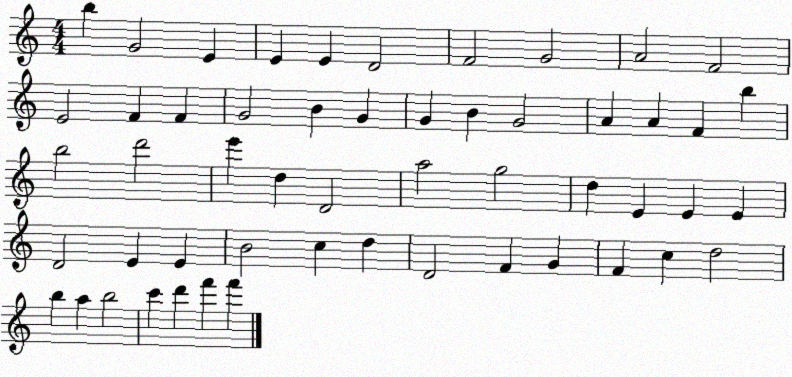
X:1
T:
M:4/4
L:1/8
K:C
b2 G4 E2 | E2 E2 D4 | F4 G4 | A4 F4 |
E4 F2 F2 | G4 B2 G2 | G2 B2 G4 | A2 A2 F2 b2 |
b4 d'4 | e'2 d2 D4 | a4 g4 | d2 E2 E2 E2 |
D4 E2 E2 | B4 c2 d2 | D4 F2 G2 | F2 c2 d4 |
b2 a2 b4 | c'2 d'2 f'2 f'2 |]